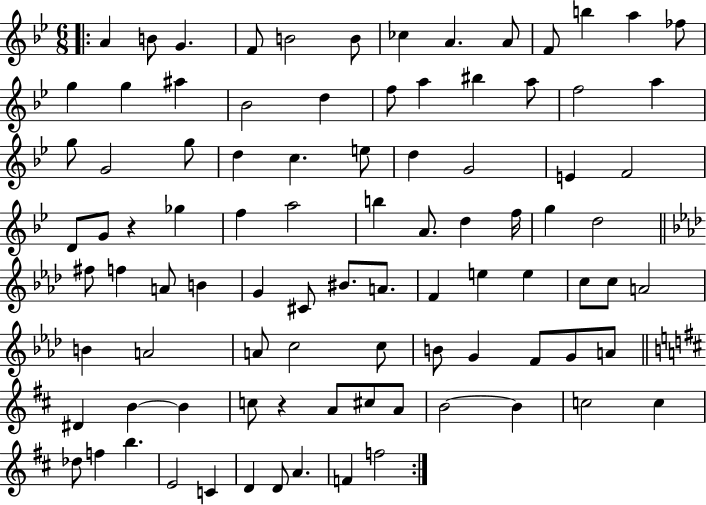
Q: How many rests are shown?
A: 2